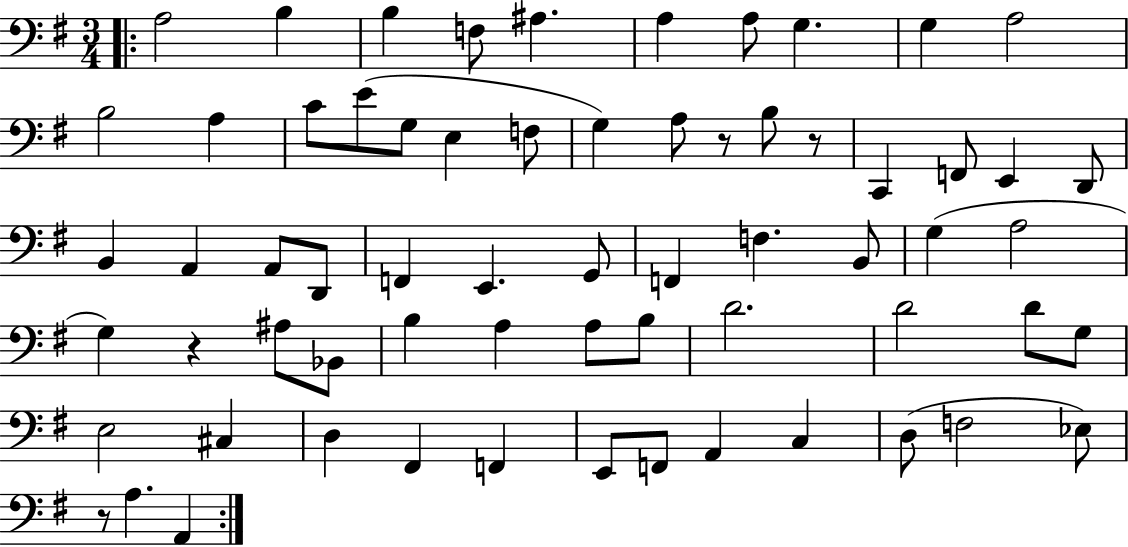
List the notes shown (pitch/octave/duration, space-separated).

A3/h B3/q B3/q F3/e A#3/q. A3/q A3/e G3/q. G3/q A3/h B3/h A3/q C4/e E4/e G3/e E3/q F3/e G3/q A3/e R/e B3/e R/e C2/q F2/e E2/q D2/e B2/q A2/q A2/e D2/e F2/q E2/q. G2/e F2/q F3/q. B2/e G3/q A3/h G3/q R/q A#3/e Bb2/e B3/q A3/q A3/e B3/e D4/h. D4/h D4/e G3/e E3/h C#3/q D3/q F#2/q F2/q E2/e F2/e A2/q C3/q D3/e F3/h Eb3/e R/e A3/q. A2/q